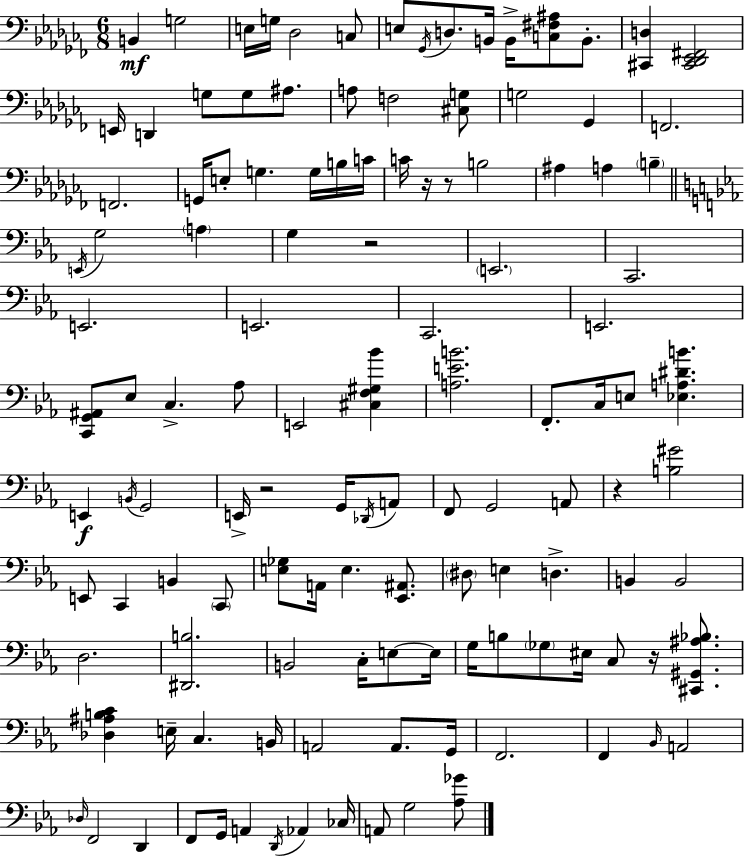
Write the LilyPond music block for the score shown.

{
  \clef bass
  \numericTimeSignature
  \time 6/8
  \key aes \minor
  b,4\mf g2 | e16 g16 des2 c8 | e8 \acciaccatura { ges,16 } d8. b,16 b,16-> <c fis ais>8 b,8.-. | <cis, d>4 <cis, des, ees, fis,>2 | \break e,16 d,4 g8 g8 ais8. | a8 f2 <cis g>8 | g2 ges,4 | f,2. | \break f,2. | g,16 e8-. g4. g16 b16 c'16 | c'16 r16 r8 b2 | ais4 a4 \parenthesize b4-- | \break \bar "||" \break \key ees \major \acciaccatura { e,16 } g2 \parenthesize a4 | g4 r2 | \parenthesize e,2. | c,2. | \break e,2. | e,2. | c,2. | e,2. | \break <c, g, ais,>8 ees8 c4.-> aes8 | e,2 <cis f gis bes'>4 | <a e' b'>2. | f,8.-. c16 e8 <ees a dis' b'>4. | \break e,4\f \acciaccatura { b,16 } g,2 | e,16-> r2 g,16 \acciaccatura { des,16 } a,8 | f,8 g,2 a,8 | r4 <b gis'>2 | \break e,8 c,4 b,4 \parenthesize c,8 | <e ges>8 a,16 e4. <ees, ais,>8. | \parenthesize dis8 e4 d4.-> | b,4 b,2 | \break d2. | <dis, b>2. | b,2 c16-. e8~ e16 | g16 b8 \parenthesize ges8 eis16 c8 r16 <cis, gis, ais bes>8. | \break <des ais b c'>4 e16-- c4. b,16 | a,2 a,8. g,16 | f,2. | f,4 \grace { bes,16 } a,2 | \break \grace { des16 } f,2 d,4 | f,8 g,16 a,4 \acciaccatura { d,16 } aes,4 ces16 | a,8 g2 <aes ges'>8 | \bar "|."
}